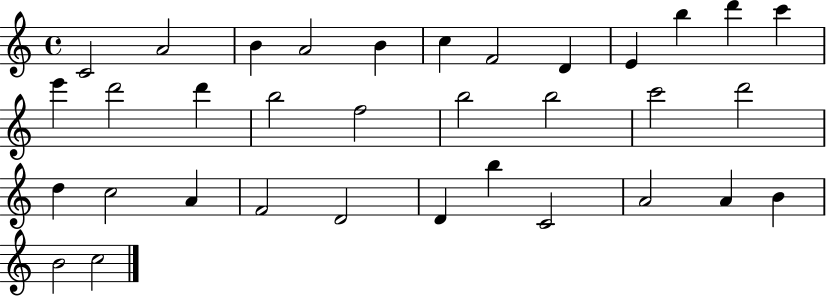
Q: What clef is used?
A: treble